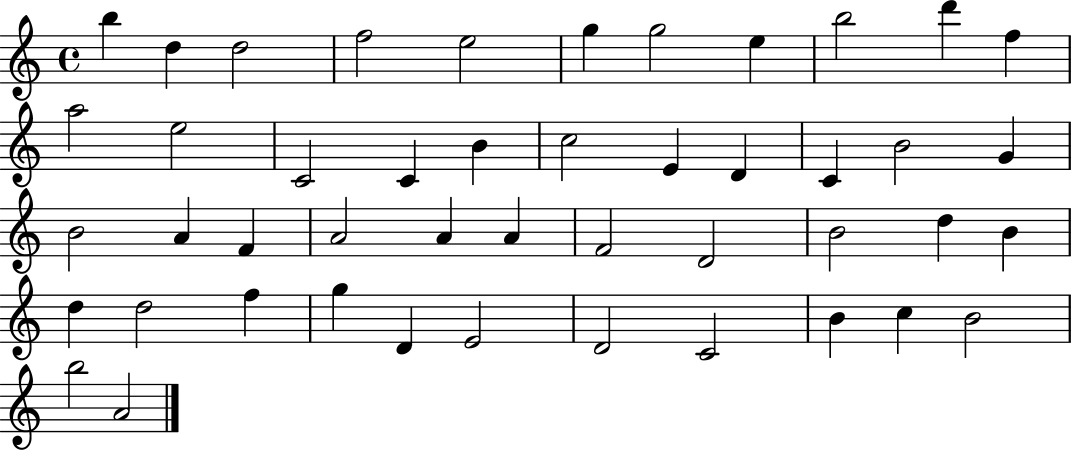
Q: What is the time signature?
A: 4/4